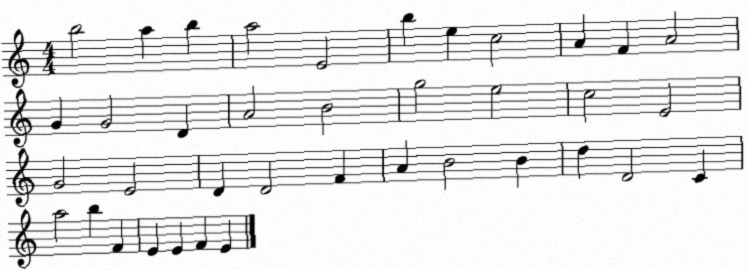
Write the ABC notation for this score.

X:1
T:
M:4/4
L:1/8
K:C
b4 a2 b2 | a4 E4 | b2 e2 c4 | A2 F2 A4 |
G2 G4 D2 | A4 B4 | g4 e4 | c4 E4 |
G4 E4 | D2 D4 F2 | A2 B4 B2 | d2 D4 C2 |
a4 b2 F2 | E2 E2 F2 E2 |]